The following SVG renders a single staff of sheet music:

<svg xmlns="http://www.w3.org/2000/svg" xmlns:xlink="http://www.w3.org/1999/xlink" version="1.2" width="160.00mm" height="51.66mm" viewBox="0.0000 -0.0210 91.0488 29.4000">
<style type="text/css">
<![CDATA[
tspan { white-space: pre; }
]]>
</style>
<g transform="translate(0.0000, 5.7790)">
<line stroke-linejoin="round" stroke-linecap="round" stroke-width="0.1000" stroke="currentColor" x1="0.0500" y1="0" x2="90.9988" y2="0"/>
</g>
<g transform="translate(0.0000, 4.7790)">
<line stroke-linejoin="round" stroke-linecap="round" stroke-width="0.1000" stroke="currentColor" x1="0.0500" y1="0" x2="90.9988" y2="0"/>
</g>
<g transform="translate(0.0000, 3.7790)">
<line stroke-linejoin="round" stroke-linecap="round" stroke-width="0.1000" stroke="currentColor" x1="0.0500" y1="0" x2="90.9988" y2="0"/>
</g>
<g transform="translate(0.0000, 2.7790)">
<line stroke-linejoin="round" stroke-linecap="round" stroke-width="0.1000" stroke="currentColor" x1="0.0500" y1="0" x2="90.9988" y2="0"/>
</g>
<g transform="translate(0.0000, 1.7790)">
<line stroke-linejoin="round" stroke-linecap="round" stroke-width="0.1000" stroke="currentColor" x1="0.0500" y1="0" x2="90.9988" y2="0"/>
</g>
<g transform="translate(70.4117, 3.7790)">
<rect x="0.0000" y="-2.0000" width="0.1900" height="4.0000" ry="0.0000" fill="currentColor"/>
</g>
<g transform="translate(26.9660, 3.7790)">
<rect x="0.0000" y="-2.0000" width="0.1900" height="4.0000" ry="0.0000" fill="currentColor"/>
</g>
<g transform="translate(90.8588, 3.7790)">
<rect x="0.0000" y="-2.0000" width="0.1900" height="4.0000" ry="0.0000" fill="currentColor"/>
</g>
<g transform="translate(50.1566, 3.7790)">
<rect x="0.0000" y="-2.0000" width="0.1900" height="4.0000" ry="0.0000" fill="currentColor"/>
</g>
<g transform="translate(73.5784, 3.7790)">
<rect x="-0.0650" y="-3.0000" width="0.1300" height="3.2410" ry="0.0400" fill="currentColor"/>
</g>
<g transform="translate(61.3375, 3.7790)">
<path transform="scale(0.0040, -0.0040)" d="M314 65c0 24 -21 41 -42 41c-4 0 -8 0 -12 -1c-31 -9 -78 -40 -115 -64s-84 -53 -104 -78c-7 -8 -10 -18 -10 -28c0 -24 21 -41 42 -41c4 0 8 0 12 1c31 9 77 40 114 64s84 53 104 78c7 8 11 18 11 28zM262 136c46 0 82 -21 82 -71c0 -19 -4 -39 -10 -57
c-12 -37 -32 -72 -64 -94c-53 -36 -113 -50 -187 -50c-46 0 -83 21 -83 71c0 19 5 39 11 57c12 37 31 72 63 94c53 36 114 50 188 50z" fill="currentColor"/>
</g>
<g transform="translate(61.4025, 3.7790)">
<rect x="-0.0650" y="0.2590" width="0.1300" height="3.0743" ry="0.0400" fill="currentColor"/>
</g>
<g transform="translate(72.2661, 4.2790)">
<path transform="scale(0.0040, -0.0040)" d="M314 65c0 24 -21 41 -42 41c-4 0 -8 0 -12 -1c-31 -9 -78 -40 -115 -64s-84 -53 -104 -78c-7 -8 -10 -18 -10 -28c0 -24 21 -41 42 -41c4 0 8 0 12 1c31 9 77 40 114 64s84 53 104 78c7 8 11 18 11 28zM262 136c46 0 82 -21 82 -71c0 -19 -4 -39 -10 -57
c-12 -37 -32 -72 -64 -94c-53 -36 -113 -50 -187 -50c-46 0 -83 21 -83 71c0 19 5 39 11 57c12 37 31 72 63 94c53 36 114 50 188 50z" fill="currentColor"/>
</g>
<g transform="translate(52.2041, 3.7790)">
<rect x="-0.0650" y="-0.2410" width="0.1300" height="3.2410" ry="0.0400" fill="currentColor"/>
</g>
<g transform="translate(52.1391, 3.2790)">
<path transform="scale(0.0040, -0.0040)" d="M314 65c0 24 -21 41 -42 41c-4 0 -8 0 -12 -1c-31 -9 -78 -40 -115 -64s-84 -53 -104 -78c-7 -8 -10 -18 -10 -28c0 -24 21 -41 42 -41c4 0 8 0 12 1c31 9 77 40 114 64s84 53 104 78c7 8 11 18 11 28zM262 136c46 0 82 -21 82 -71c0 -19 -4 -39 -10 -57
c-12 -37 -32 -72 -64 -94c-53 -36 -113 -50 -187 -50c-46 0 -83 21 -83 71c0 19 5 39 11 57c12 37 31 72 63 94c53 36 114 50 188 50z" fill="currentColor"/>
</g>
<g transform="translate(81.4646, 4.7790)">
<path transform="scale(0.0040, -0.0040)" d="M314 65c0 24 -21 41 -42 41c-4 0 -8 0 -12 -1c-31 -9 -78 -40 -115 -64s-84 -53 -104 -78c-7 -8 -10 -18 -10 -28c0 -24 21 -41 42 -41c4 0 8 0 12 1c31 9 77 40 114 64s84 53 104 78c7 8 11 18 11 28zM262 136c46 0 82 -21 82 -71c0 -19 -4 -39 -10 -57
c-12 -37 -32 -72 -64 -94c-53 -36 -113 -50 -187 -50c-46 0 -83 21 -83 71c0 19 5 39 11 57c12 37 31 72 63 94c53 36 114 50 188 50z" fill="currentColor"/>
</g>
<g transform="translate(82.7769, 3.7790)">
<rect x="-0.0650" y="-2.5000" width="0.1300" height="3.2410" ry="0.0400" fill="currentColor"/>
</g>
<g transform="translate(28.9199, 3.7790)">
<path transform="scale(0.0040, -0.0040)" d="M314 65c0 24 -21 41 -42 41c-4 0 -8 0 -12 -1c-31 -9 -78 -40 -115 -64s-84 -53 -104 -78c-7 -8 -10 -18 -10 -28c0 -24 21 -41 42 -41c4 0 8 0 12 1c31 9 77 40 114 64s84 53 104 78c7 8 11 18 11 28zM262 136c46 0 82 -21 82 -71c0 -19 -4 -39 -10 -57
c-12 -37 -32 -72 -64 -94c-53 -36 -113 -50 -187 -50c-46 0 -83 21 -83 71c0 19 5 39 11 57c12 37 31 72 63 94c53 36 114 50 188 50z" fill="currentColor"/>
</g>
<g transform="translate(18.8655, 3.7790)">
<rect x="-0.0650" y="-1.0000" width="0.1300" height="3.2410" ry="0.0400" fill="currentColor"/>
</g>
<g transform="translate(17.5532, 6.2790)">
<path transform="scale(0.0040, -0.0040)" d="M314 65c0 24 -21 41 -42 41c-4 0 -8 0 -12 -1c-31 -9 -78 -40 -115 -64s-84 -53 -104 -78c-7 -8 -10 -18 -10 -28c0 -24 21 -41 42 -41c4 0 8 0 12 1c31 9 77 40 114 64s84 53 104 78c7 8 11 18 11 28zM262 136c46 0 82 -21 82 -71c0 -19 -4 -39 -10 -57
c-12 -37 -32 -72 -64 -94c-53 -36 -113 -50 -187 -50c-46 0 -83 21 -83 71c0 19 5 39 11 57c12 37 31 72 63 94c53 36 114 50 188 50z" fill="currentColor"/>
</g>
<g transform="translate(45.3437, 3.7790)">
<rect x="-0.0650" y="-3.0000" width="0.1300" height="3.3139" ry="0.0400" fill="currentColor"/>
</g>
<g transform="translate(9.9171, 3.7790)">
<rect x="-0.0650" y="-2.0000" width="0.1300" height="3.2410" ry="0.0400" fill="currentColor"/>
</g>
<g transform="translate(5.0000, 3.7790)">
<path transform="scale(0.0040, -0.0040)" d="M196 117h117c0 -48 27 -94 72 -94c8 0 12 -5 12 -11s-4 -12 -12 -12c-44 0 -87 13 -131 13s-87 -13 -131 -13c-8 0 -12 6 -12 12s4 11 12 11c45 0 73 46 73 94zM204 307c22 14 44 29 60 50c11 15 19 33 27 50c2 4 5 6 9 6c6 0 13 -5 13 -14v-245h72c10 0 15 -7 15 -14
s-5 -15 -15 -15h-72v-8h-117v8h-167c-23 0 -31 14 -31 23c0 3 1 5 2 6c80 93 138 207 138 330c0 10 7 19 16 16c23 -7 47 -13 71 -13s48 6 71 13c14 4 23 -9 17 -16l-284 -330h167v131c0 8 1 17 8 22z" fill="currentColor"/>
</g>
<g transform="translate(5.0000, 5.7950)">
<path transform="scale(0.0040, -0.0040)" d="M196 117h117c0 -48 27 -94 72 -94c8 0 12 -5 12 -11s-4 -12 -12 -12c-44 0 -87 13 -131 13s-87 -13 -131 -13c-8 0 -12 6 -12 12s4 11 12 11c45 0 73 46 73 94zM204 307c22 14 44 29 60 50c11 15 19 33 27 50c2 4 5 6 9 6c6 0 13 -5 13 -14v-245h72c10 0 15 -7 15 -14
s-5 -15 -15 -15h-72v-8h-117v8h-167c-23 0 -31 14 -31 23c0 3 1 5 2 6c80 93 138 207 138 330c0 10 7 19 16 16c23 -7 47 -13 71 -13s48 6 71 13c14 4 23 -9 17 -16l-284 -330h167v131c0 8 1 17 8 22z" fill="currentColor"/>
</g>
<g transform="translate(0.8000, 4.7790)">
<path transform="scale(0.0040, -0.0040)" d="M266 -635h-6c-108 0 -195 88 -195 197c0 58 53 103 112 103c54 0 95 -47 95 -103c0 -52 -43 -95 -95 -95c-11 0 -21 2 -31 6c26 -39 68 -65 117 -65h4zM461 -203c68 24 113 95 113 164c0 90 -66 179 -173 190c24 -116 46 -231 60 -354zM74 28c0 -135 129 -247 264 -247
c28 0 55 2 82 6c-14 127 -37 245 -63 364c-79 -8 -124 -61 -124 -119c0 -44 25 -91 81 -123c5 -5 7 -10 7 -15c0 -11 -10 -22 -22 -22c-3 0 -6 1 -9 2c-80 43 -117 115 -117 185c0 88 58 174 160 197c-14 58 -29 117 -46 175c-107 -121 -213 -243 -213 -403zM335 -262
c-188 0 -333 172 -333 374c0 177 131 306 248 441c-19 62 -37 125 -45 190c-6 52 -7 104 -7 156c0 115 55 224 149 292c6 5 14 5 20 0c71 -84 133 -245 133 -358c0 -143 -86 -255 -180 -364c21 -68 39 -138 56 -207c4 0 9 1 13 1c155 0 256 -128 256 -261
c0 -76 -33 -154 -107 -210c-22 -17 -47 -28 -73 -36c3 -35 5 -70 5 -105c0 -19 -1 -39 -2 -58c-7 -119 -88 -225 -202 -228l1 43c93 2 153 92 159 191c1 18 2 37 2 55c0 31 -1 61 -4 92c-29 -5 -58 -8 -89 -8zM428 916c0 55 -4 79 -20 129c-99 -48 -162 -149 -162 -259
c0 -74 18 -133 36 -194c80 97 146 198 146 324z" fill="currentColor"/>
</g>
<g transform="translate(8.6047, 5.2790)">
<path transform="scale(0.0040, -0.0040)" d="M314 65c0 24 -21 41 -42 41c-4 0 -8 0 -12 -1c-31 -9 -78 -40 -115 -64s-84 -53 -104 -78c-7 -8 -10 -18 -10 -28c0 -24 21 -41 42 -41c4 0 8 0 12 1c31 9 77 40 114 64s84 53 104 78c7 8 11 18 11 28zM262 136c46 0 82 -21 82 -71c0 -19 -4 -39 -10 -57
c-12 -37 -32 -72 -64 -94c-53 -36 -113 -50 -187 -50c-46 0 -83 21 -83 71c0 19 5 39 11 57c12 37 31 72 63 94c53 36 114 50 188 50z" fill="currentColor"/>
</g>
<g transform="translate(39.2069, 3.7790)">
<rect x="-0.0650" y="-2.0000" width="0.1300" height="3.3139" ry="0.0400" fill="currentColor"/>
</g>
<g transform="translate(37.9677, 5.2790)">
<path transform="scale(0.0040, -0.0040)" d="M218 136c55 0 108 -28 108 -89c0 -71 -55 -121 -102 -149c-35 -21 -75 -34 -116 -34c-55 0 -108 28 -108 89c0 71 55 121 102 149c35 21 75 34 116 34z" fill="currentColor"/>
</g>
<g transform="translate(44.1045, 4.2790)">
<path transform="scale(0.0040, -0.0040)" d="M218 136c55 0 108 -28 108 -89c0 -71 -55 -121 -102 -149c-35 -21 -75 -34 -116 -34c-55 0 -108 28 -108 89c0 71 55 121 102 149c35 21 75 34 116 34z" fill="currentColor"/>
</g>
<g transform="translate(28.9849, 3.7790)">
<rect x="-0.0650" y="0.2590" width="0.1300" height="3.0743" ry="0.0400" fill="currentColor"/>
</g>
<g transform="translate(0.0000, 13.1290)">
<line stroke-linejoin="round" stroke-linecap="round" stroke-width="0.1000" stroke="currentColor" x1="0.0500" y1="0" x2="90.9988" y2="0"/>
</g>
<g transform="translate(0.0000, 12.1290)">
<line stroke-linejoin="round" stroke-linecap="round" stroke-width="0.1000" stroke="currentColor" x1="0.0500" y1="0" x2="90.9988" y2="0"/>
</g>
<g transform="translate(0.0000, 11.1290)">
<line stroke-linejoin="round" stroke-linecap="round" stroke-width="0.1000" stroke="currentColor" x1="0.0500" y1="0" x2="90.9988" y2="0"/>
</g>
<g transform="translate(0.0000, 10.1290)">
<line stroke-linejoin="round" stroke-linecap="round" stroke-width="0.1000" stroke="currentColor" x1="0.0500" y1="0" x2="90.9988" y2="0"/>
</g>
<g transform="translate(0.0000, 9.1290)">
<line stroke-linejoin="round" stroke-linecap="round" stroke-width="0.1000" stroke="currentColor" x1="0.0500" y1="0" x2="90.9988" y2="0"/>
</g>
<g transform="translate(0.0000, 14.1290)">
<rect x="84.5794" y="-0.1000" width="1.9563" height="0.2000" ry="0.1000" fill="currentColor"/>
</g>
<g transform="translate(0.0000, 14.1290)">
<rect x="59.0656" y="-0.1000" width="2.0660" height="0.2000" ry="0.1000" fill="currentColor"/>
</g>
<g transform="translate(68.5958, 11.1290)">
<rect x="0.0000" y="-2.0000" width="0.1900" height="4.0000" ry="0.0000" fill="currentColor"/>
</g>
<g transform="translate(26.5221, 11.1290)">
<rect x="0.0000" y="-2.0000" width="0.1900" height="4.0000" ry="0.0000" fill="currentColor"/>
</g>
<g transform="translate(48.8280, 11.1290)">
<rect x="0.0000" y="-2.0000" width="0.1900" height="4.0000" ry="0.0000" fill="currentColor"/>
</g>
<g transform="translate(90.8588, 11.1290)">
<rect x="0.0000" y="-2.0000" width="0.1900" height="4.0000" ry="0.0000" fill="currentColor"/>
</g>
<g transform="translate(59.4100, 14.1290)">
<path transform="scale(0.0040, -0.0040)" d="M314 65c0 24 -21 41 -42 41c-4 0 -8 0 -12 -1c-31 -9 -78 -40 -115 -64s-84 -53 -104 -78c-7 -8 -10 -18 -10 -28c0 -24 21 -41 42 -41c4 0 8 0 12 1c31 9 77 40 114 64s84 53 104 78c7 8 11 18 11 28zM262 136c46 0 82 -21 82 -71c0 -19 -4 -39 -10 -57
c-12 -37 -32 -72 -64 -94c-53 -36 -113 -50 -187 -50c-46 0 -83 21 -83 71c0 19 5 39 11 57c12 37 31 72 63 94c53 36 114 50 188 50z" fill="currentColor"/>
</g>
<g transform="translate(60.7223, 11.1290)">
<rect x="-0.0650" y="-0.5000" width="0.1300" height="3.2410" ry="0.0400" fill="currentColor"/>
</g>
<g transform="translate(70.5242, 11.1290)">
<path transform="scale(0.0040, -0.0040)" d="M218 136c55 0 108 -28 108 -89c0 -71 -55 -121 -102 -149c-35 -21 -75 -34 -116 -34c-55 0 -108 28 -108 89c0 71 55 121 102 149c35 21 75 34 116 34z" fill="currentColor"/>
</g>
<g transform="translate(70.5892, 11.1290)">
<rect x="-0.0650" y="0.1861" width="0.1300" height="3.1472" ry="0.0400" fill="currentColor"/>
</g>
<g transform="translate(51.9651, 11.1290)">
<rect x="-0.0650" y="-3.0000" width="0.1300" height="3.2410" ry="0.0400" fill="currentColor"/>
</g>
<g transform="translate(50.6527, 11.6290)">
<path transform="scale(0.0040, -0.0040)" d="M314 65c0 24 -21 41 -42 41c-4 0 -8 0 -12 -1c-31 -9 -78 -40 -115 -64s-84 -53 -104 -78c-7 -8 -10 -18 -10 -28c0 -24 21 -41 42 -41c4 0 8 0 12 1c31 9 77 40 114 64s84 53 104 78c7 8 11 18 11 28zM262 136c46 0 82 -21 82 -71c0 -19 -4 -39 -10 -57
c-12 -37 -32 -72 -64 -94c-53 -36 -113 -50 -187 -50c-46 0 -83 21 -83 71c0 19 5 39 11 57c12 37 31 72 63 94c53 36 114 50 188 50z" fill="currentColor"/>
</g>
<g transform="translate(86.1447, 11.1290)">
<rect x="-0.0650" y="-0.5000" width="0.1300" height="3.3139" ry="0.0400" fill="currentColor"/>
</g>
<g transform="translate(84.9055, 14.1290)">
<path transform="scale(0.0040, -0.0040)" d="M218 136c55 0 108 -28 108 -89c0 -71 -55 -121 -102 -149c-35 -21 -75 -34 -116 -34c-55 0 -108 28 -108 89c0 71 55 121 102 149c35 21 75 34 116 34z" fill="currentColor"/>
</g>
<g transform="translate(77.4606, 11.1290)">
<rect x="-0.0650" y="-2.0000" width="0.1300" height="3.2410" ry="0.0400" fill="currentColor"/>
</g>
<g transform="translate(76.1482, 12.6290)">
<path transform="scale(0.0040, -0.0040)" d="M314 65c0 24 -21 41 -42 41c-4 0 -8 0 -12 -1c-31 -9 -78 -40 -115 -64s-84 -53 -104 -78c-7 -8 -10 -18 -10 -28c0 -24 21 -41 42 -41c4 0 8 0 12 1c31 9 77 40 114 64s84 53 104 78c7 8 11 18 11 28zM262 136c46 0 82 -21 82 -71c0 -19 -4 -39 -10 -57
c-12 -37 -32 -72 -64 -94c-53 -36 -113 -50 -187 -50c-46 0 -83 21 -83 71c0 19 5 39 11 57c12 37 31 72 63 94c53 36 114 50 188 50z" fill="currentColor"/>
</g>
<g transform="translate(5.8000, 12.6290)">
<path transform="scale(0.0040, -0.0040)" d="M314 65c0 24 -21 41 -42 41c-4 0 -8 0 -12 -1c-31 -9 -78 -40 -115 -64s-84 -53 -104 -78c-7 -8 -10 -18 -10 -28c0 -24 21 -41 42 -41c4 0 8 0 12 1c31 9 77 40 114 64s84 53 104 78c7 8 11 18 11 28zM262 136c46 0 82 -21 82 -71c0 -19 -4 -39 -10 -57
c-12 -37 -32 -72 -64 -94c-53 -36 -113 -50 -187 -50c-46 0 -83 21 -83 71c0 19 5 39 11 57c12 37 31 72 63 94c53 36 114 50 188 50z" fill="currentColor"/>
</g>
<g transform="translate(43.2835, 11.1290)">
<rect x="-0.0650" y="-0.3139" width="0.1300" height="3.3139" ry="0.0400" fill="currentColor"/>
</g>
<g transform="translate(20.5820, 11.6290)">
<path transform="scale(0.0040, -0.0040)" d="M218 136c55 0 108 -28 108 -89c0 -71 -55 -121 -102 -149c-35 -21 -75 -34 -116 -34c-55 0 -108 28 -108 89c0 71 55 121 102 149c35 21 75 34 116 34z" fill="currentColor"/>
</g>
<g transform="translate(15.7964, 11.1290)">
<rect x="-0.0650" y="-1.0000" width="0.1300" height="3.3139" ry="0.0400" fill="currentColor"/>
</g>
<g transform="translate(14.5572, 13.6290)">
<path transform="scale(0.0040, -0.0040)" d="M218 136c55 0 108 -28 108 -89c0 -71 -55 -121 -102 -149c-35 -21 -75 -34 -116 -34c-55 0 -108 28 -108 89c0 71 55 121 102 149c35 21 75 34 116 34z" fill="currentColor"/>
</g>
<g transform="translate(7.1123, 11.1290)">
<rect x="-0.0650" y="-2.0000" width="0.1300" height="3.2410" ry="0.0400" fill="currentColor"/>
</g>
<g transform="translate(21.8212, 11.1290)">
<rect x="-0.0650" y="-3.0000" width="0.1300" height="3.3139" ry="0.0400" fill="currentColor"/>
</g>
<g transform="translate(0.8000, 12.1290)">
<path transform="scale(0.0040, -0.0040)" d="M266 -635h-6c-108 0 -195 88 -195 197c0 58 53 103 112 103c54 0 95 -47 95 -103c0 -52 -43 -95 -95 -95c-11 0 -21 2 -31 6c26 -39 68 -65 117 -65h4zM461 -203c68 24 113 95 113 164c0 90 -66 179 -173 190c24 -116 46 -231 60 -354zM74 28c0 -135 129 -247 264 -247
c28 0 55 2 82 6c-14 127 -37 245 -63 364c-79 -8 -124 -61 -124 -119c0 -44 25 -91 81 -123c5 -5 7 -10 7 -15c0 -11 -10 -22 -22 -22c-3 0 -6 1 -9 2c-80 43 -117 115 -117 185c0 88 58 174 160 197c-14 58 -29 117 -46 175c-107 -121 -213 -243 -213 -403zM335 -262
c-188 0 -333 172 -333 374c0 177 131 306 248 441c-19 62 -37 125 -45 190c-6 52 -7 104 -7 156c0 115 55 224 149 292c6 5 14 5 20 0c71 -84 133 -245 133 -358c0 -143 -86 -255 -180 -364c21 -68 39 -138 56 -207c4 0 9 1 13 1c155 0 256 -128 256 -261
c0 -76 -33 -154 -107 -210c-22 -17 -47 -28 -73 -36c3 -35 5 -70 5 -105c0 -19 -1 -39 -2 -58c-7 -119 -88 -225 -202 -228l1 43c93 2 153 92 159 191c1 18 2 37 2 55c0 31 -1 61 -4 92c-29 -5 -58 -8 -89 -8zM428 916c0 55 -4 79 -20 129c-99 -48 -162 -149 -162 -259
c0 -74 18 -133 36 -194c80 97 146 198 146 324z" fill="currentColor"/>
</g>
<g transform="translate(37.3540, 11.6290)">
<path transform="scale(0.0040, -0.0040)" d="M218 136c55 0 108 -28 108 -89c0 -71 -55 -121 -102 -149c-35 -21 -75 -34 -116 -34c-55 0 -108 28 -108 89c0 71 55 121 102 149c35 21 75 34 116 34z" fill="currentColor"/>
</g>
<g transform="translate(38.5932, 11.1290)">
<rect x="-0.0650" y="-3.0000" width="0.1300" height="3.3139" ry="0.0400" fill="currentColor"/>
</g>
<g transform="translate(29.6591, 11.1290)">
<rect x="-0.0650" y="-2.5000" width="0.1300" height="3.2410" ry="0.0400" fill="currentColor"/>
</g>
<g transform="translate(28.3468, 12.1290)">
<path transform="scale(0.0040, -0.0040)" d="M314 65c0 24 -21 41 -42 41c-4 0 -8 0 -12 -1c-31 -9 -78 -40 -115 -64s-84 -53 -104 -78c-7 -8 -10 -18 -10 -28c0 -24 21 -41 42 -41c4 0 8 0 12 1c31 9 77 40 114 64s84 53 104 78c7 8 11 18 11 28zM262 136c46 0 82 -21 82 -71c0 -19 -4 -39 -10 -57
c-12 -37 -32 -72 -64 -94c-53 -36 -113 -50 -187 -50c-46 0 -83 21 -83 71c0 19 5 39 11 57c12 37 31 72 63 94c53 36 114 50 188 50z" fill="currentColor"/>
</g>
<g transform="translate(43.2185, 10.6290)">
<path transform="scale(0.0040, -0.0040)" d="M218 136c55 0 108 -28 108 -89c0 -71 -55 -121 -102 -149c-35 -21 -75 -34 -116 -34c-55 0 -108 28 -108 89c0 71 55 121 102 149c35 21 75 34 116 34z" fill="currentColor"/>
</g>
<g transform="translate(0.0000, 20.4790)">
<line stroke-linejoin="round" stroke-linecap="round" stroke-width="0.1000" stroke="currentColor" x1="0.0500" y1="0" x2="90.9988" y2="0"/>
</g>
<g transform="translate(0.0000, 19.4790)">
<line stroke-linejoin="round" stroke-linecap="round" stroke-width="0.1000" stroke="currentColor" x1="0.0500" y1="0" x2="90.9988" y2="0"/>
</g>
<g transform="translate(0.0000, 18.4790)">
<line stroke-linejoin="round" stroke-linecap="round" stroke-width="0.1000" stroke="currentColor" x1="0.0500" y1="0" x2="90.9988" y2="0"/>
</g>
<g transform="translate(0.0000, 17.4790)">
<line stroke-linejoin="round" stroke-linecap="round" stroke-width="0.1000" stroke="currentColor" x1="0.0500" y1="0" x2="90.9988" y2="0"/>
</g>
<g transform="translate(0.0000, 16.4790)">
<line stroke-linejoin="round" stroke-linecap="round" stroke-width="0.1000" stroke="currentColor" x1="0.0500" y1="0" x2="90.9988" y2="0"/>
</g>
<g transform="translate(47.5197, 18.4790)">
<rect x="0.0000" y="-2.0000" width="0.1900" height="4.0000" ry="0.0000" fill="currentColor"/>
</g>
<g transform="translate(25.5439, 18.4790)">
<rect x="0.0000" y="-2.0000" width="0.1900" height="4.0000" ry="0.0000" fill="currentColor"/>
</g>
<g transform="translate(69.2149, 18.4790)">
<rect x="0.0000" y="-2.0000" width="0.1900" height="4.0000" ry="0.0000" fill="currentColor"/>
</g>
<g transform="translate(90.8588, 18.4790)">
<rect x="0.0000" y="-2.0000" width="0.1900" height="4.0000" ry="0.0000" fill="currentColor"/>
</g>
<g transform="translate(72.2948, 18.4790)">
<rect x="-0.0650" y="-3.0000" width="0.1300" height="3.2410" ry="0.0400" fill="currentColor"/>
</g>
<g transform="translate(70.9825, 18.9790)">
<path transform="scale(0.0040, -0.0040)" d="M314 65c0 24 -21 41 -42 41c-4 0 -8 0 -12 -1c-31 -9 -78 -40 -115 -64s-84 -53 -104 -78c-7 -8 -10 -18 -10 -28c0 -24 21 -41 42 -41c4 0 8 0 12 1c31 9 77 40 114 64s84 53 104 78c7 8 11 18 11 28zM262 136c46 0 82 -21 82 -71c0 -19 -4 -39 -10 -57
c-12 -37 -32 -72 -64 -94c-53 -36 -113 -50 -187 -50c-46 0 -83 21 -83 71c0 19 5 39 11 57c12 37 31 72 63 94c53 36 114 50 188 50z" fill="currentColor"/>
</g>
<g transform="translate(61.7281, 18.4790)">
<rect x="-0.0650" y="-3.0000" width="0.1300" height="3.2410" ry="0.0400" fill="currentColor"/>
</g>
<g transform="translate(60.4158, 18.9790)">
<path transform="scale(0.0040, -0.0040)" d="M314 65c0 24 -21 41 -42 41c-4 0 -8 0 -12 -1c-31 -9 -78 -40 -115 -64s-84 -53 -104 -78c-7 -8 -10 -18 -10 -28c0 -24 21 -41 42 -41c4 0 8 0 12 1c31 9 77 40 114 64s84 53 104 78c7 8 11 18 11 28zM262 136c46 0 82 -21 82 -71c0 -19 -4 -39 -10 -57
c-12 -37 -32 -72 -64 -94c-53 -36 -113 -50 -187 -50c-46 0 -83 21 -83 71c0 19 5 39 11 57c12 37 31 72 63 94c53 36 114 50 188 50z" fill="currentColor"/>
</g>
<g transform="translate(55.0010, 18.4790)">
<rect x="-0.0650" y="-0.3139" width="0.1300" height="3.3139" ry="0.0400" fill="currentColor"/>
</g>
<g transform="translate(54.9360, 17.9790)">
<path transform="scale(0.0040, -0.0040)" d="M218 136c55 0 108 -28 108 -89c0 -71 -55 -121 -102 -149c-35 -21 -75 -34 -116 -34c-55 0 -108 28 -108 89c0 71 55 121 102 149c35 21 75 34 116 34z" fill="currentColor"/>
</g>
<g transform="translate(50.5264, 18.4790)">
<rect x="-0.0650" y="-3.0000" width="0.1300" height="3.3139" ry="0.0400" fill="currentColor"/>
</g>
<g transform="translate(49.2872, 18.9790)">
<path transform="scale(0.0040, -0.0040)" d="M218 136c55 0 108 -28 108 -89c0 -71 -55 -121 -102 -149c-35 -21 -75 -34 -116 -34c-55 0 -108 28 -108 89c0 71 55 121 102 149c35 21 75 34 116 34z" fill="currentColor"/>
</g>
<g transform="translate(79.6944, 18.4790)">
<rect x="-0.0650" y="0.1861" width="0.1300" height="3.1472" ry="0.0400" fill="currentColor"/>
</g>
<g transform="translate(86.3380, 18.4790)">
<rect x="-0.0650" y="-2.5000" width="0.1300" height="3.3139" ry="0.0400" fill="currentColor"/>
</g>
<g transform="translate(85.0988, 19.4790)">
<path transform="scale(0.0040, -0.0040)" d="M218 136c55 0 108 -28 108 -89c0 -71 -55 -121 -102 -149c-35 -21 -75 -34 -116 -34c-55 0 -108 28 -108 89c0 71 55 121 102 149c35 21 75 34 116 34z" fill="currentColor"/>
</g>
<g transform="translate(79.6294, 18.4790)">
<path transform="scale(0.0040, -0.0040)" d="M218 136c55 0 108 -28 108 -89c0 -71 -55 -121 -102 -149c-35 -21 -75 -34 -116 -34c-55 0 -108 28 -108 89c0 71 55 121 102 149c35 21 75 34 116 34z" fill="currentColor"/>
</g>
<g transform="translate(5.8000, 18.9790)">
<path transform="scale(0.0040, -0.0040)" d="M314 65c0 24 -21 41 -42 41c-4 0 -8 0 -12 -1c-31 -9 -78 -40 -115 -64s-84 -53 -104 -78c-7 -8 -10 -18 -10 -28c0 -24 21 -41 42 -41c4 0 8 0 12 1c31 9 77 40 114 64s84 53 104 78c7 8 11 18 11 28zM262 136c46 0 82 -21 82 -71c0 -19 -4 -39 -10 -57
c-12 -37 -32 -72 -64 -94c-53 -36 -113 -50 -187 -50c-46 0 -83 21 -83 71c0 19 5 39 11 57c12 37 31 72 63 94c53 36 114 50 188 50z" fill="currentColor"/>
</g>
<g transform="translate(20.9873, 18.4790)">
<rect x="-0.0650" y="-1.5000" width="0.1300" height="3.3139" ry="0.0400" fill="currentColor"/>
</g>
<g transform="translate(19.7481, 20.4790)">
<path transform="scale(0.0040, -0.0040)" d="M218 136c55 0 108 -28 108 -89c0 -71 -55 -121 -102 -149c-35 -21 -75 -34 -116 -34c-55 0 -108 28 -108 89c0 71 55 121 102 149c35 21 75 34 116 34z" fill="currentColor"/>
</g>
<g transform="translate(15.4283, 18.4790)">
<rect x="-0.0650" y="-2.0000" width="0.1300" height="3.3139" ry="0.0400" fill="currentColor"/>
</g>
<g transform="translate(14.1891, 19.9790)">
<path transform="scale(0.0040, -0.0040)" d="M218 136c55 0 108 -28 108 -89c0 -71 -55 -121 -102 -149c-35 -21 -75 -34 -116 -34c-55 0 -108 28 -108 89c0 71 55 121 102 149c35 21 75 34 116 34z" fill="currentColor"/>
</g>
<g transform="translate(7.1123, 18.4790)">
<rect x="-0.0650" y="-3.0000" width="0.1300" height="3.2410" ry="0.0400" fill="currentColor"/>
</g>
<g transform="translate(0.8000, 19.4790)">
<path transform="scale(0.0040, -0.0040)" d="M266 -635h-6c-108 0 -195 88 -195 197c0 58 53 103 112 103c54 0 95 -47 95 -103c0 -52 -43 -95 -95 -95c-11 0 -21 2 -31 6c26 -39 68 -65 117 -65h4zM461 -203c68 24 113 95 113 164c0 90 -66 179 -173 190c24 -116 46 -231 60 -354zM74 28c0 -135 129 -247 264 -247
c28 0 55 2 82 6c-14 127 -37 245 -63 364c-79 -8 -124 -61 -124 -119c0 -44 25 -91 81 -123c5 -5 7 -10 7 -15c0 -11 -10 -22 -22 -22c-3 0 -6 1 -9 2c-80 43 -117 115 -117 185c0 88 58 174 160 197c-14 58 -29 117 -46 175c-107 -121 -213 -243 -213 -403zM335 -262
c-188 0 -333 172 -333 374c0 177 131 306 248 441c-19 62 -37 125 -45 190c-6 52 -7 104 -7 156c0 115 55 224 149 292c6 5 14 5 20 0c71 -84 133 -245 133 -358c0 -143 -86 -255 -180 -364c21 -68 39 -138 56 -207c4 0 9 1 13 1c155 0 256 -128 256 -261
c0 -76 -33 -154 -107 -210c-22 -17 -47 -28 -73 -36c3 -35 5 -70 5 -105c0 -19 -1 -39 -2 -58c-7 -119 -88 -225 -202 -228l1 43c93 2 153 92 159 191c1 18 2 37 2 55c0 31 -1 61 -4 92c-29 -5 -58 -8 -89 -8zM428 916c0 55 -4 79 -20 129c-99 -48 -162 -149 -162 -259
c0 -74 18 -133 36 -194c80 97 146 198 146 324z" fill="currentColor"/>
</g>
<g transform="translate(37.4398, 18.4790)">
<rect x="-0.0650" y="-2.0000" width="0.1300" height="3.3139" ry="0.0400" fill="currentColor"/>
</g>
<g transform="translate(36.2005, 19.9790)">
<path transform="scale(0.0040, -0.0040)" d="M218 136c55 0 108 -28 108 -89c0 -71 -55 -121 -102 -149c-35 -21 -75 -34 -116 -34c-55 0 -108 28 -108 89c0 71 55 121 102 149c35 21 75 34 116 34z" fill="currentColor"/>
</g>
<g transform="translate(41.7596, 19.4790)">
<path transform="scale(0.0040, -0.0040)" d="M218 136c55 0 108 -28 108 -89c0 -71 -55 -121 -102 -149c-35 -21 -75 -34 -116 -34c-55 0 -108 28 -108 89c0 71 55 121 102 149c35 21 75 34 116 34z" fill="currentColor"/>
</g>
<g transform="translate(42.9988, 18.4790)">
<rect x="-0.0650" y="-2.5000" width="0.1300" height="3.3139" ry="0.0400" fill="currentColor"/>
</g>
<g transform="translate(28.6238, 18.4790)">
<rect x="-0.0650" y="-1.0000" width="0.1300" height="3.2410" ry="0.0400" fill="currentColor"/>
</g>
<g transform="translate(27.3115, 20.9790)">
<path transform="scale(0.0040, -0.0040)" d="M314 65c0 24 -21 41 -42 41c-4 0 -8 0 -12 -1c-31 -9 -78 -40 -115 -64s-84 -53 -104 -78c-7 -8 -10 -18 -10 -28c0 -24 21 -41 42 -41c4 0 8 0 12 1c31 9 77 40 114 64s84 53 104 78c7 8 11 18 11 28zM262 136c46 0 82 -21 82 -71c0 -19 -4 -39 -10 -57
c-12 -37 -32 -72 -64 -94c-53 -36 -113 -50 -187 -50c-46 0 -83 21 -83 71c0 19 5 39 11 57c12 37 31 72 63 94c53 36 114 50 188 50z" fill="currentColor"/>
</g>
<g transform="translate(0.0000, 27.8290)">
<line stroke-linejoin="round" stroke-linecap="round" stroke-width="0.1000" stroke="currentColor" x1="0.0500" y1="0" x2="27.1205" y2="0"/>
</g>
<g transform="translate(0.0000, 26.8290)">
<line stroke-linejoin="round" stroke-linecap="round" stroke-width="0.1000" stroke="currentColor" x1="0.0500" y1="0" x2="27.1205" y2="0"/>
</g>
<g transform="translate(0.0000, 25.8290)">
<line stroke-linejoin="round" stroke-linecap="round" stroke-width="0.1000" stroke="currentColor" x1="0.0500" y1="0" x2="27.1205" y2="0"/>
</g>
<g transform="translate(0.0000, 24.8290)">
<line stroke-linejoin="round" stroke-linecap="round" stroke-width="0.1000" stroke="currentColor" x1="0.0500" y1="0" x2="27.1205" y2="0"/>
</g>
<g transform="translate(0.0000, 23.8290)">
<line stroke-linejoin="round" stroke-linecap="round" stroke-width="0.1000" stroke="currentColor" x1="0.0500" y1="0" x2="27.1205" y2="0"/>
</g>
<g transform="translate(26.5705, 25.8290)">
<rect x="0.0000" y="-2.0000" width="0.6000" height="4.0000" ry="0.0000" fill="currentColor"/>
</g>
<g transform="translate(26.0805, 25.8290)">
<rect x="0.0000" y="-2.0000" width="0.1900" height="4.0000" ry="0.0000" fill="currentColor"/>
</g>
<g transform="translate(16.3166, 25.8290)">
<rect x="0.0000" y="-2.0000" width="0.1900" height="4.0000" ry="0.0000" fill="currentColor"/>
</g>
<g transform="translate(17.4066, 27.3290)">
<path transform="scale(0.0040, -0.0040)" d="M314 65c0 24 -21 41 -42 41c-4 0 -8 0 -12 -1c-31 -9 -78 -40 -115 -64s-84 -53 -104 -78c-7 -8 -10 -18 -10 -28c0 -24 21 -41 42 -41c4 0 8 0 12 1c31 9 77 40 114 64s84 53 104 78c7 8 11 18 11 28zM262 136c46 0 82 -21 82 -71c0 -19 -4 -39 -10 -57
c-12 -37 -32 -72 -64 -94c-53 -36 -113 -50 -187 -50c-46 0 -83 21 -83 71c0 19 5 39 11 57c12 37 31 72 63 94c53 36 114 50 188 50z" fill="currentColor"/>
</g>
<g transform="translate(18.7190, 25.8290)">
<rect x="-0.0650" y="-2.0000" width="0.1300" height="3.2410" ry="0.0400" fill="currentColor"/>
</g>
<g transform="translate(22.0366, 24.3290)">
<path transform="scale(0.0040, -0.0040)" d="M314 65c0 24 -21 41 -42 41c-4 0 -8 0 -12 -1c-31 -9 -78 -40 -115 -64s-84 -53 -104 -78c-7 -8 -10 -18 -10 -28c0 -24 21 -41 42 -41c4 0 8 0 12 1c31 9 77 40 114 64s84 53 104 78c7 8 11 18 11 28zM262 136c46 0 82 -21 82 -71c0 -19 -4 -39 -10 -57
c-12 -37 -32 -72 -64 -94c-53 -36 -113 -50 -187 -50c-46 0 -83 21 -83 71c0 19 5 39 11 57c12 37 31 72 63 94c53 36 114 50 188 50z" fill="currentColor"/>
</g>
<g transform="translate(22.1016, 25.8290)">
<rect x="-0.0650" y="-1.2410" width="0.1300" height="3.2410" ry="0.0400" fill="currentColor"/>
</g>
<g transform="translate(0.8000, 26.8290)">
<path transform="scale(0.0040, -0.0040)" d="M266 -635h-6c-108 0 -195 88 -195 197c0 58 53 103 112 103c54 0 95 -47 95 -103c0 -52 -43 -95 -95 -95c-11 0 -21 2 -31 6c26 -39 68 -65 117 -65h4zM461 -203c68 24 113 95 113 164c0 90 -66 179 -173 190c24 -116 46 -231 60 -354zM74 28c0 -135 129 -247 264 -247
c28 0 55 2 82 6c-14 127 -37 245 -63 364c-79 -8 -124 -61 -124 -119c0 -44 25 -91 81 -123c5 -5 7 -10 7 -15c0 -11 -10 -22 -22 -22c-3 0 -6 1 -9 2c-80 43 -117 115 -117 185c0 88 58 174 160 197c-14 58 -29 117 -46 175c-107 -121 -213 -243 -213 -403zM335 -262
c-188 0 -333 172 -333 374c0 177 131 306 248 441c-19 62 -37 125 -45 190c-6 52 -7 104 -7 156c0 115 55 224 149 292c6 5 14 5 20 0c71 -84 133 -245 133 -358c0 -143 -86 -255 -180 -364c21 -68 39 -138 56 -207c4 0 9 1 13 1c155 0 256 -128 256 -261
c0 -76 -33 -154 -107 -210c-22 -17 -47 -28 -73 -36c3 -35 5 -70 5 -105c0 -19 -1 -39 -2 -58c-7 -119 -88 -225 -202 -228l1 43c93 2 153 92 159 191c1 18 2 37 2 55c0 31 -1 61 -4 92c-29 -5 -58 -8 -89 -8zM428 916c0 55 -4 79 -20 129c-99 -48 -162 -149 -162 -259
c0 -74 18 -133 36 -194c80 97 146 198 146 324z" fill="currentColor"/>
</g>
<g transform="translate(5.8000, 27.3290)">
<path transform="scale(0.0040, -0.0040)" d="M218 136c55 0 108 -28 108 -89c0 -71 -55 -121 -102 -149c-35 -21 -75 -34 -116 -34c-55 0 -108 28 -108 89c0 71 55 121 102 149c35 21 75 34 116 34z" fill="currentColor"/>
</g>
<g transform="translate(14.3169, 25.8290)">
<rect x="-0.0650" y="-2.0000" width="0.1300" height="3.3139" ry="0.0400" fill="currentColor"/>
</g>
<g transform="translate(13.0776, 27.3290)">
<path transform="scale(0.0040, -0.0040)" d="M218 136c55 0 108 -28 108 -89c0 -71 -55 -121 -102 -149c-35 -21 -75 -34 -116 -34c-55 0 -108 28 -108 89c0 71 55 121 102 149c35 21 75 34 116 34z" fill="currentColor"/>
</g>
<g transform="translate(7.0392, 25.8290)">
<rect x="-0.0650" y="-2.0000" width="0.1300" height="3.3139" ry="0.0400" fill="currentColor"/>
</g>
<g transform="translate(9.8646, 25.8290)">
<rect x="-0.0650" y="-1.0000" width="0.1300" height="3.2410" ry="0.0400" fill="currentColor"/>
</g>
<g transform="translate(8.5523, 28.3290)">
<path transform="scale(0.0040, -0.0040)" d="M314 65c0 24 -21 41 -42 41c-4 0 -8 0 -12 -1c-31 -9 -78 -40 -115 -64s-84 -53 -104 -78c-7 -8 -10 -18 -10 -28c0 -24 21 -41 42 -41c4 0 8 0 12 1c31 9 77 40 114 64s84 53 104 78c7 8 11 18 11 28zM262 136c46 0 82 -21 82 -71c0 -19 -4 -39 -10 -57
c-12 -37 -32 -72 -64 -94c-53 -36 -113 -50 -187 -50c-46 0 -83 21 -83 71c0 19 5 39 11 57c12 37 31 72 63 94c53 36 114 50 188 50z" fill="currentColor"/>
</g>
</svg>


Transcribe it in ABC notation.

X:1
T:
M:4/4
L:1/8
K:C
F4 D4 | B4 F2 A2 | c4 B4 | A4 G4 |
F4 D2 A2 | G4 A2 c2 | A4 C4 | B2 F4 C2 |
A4 F2 E2 | D4 F2 G2 | A2 c2 A4 | A4 B2 G2 |
F2 D4 F2 | F4 e4 |]